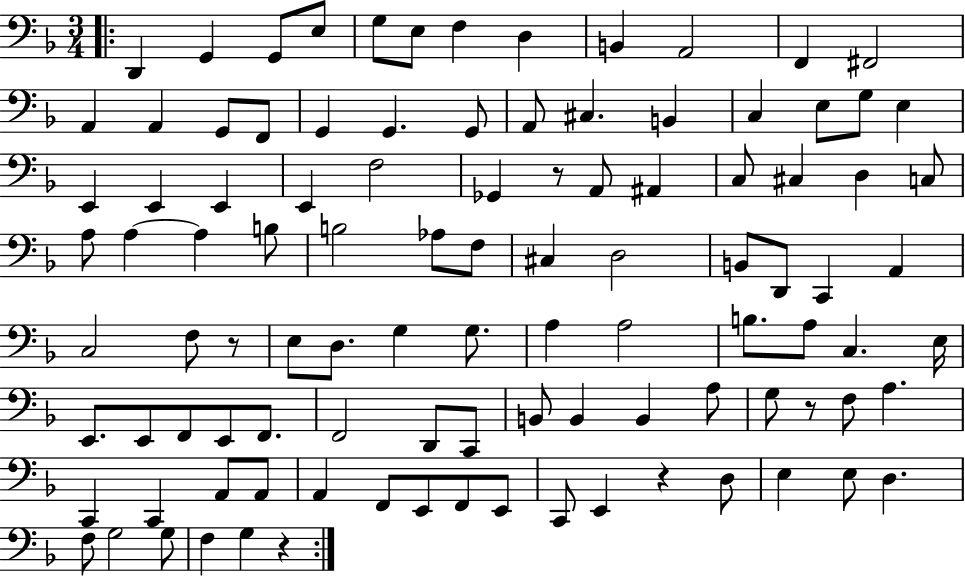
D2/q G2/q G2/e E3/e G3/e E3/e F3/q D3/q B2/q A2/h F2/q F#2/h A2/q A2/q G2/e F2/e G2/q G2/q. G2/e A2/e C#3/q. B2/q C3/q E3/e G3/e E3/q E2/q E2/q E2/q E2/q F3/h Gb2/q R/e A2/e A#2/q C3/e C#3/q D3/q C3/e A3/e A3/q A3/q B3/e B3/h Ab3/e F3/e C#3/q D3/h B2/e D2/e C2/q A2/q C3/h F3/e R/e E3/e D3/e. G3/q G3/e. A3/q A3/h B3/e. A3/e C3/q. E3/s E2/e. E2/e F2/e E2/e F2/e. F2/h D2/e C2/e B2/e B2/q B2/q A3/e G3/e R/e F3/e A3/q. C2/q C2/q A2/e A2/e A2/q F2/e E2/e F2/e E2/e C2/e E2/q R/q D3/e E3/q E3/e D3/q. F3/e G3/h G3/e F3/q G3/q R/q